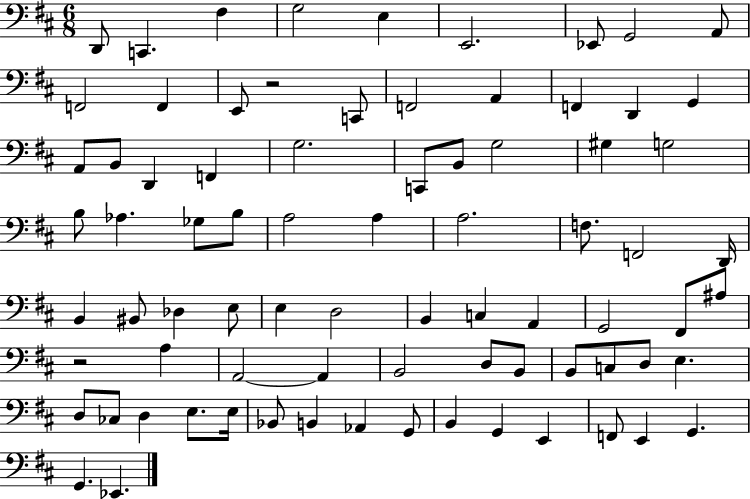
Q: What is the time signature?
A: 6/8